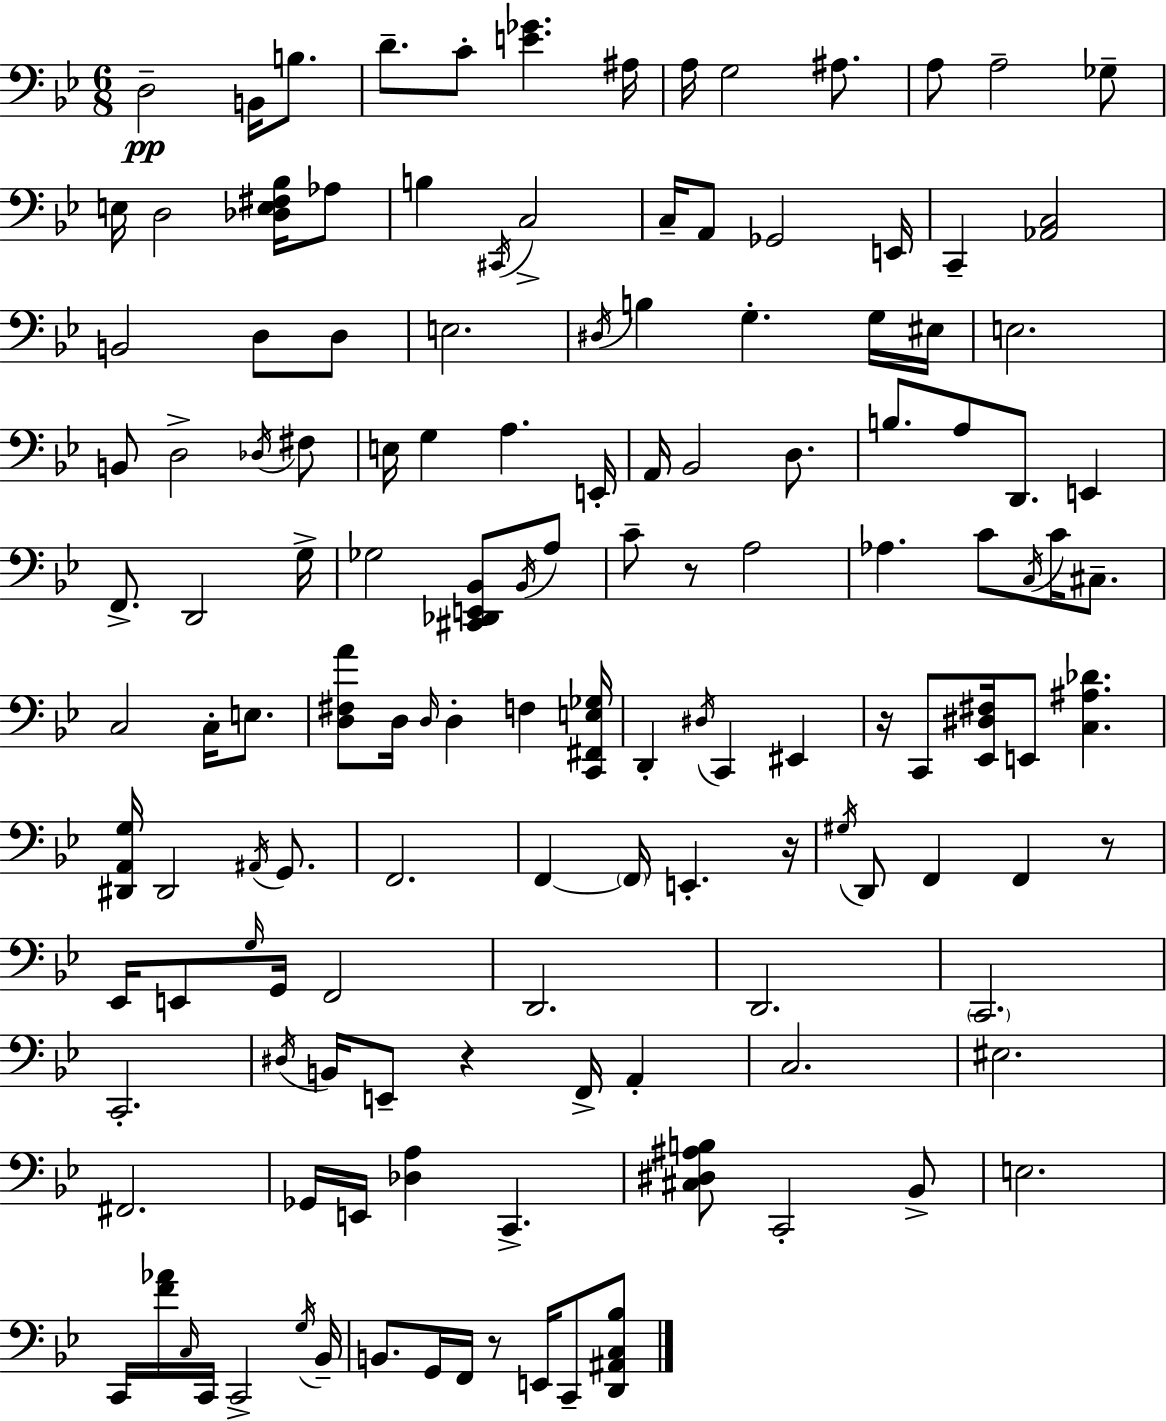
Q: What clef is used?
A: bass